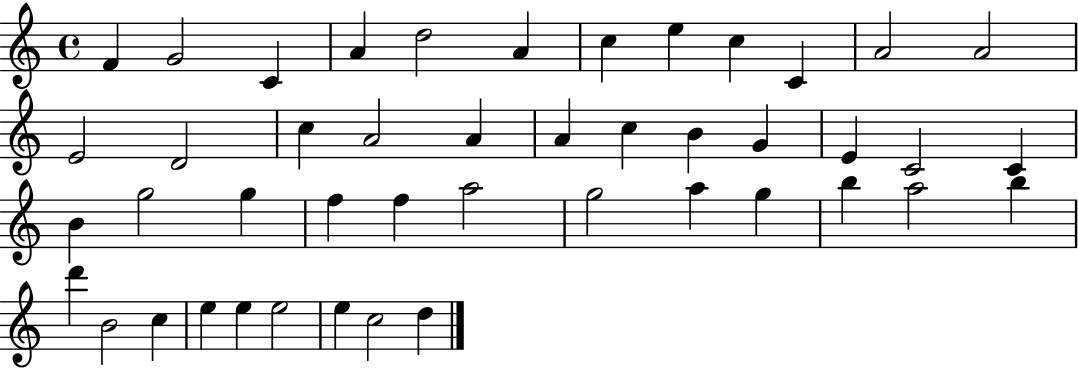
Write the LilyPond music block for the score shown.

{
  \clef treble
  \time 4/4
  \defaultTimeSignature
  \key c \major
  f'4 g'2 c'4 | a'4 d''2 a'4 | c''4 e''4 c''4 c'4 | a'2 a'2 | \break e'2 d'2 | c''4 a'2 a'4 | a'4 c''4 b'4 g'4 | e'4 c'2 c'4 | \break b'4 g''2 g''4 | f''4 f''4 a''2 | g''2 a''4 g''4 | b''4 a''2 b''4 | \break d'''4 b'2 c''4 | e''4 e''4 e''2 | e''4 c''2 d''4 | \bar "|."
}